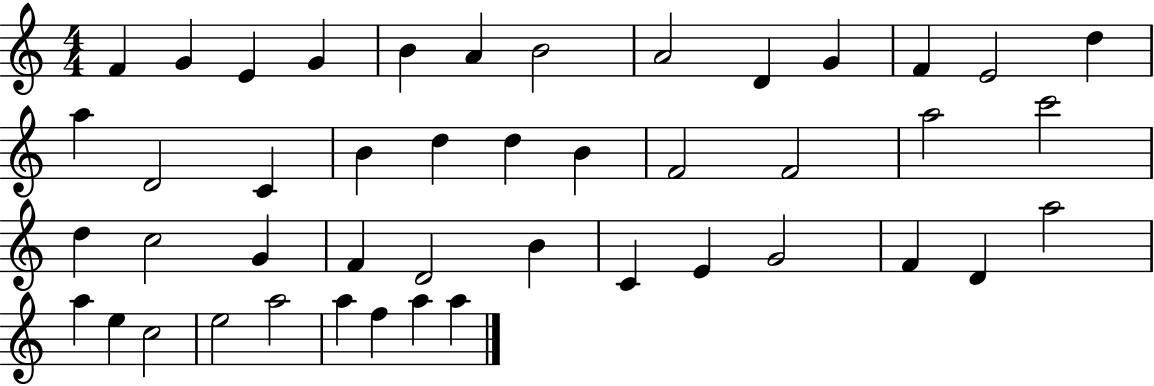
F4/q G4/q E4/q G4/q B4/q A4/q B4/h A4/h D4/q G4/q F4/q E4/h D5/q A5/q D4/h C4/q B4/q D5/q D5/q B4/q F4/h F4/h A5/h C6/h D5/q C5/h G4/q F4/q D4/h B4/q C4/q E4/q G4/h F4/q D4/q A5/h A5/q E5/q C5/h E5/h A5/h A5/q F5/q A5/q A5/q